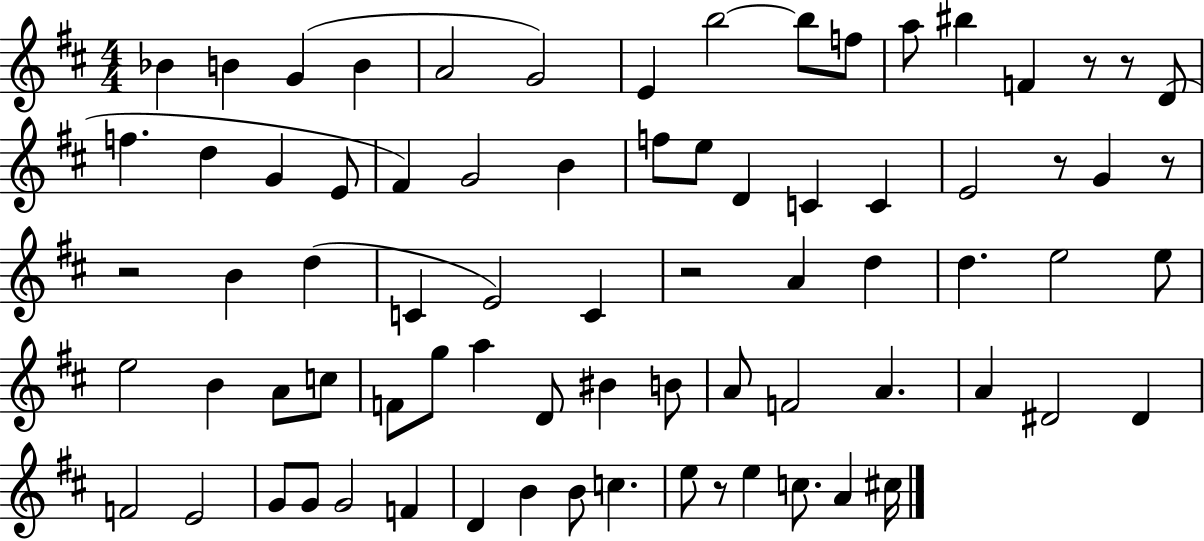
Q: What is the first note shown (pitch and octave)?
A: Bb4